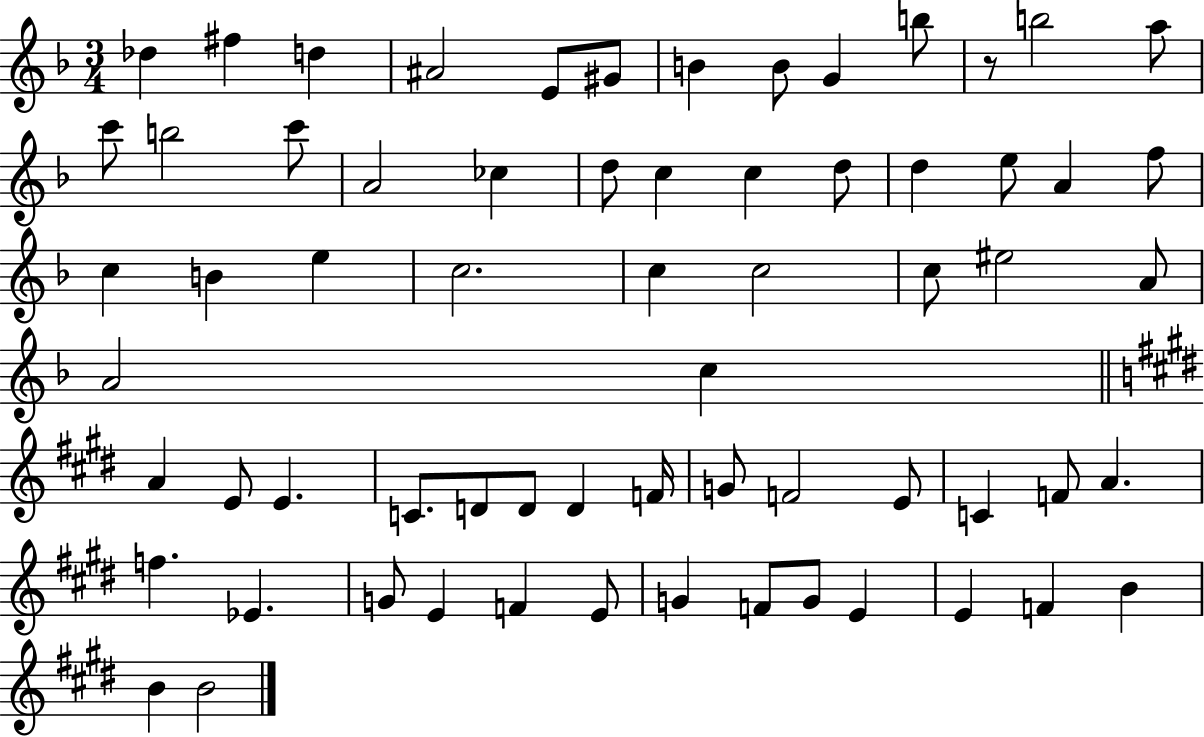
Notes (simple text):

Db5/q F#5/q D5/q A#4/h E4/e G#4/e B4/q B4/e G4/q B5/e R/e B5/h A5/e C6/e B5/h C6/e A4/h Cb5/q D5/e C5/q C5/q D5/e D5/q E5/e A4/q F5/e C5/q B4/q E5/q C5/h. C5/q C5/h C5/e E#5/h A4/e A4/h C5/q A4/q E4/e E4/q. C4/e. D4/e D4/e D4/q F4/s G4/e F4/h E4/e C4/q F4/e A4/q. F5/q. Eb4/q. G4/e E4/q F4/q E4/e G4/q F4/e G4/e E4/q E4/q F4/q B4/q B4/q B4/h